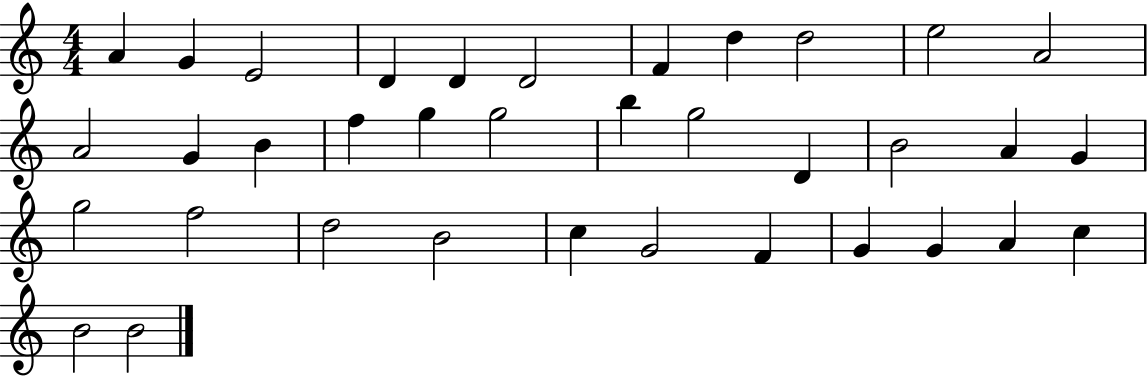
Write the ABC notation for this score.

X:1
T:
M:4/4
L:1/8
K:C
A2 G2 E4 | D2 D2 D4 | F2 d2 d4 | e4 A4 |
A4 G2 B2 | f2 g2 g4 | b2 g4 D2 | B4 A2 G2 |
g4 f4 | d4 B4 | c2 G4 F2 | G2 G2 A2 c2 |
B4 B4 |]